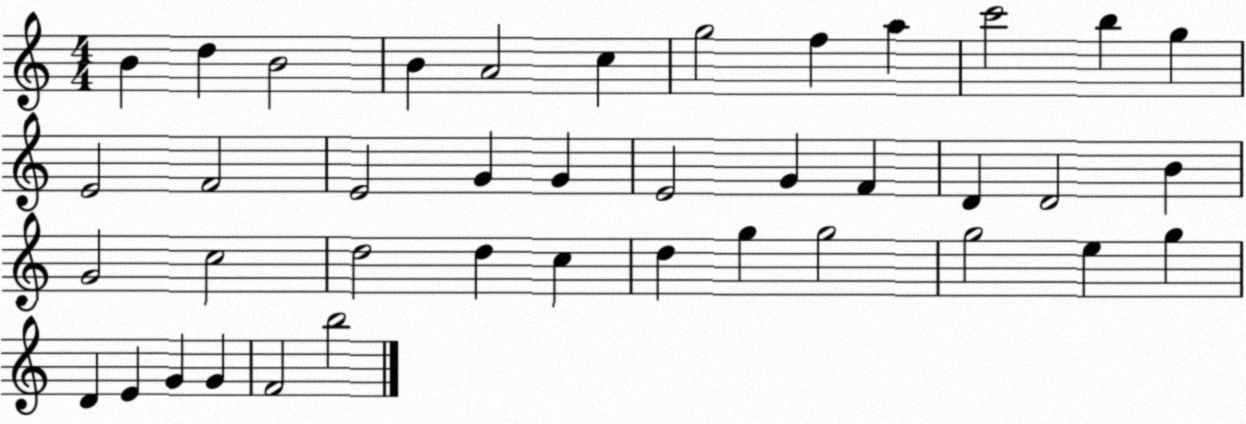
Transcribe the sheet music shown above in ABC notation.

X:1
T:
M:4/4
L:1/8
K:C
B2 d2 B4 | B2 A4 c2 | g4 f2 a2 | c'4 b2 g2 |
E4 F4 | E4 G2 G2 | E4 G2 F2 | D2 D4 B2 |
G4 c4 | d4 d2 c2 | d2 g2 g4 | g4 e2 g2 |
D2 E2 G2 G2 | F4 b4 |]